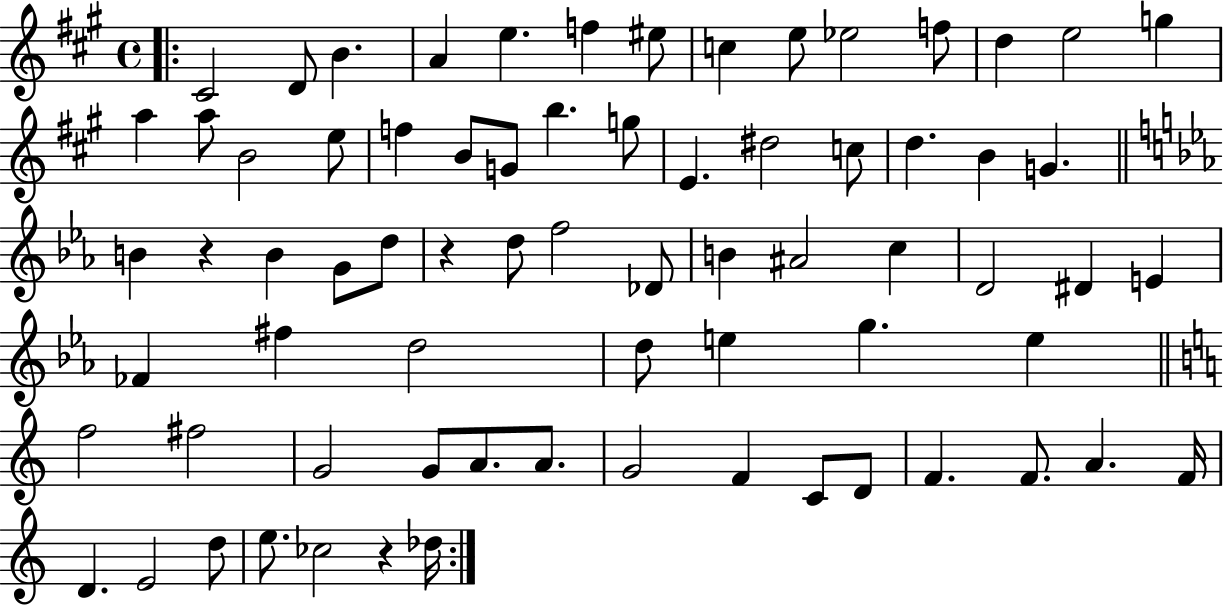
{
  \clef treble
  \time 4/4
  \defaultTimeSignature
  \key a \major
  \repeat volta 2 { \bar ".|:" cis'2 d'8 b'4. | a'4 e''4. f''4 eis''8 | c''4 e''8 ees''2 f''8 | d''4 e''2 g''4 | \break a''4 a''8 b'2 e''8 | f''4 b'8 g'8 b''4. g''8 | e'4. dis''2 c''8 | d''4. b'4 g'4. | \break \bar "||" \break \key ees \major b'4 r4 b'4 g'8 d''8 | r4 d''8 f''2 des'8 | b'4 ais'2 c''4 | d'2 dis'4 e'4 | \break fes'4 fis''4 d''2 | d''8 e''4 g''4. e''4 | \bar "||" \break \key c \major f''2 fis''2 | g'2 g'8 a'8. a'8. | g'2 f'4 c'8 d'8 | f'4. f'8. a'4. f'16 | \break d'4. e'2 d''8 | e''8. ces''2 r4 des''16 | }
}